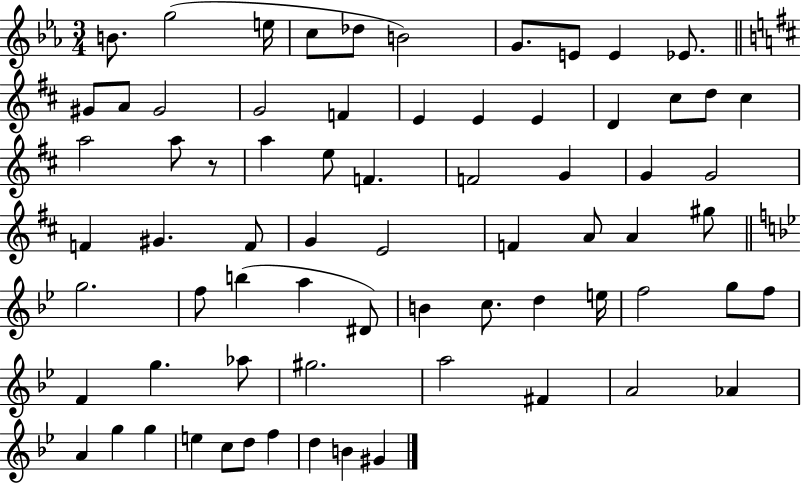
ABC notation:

X:1
T:
M:3/4
L:1/8
K:Eb
=B3/2 (g4 =e/2 | c _d =B4) | G3/2 =E =E2 _E3/2 ||
K:D
^G A ^G4 | G4 =F2 | E2 E2 E2 | D2 c d c2 |
a4 a z | a2 e =F3 | =F4 G2 | G2 G4 |
=F2 ^G3 =F | G2 E4 | =F2 A A2 ^g ||
K:Bb
g6 | f (=b2 a2 ^D) | =B2 c3/2 d2 =e/2 | f4 g f |
F2 g3 _a | ^g6 | a4 ^F2 | A4 _A2 |
A2 g2 g2 | =e2 c d f2 | d2 =B2 ^G2 |]